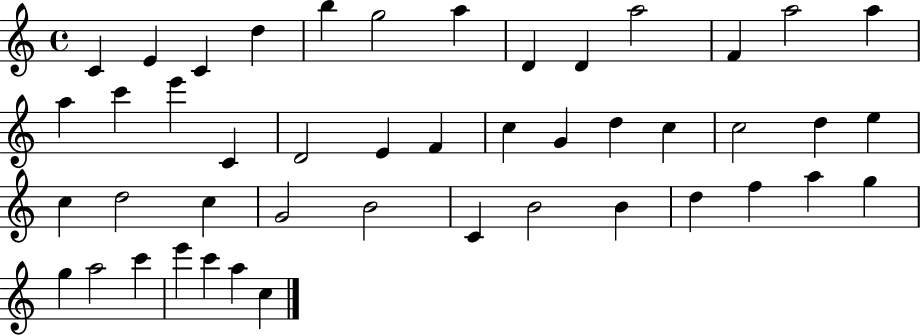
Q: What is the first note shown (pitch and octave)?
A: C4